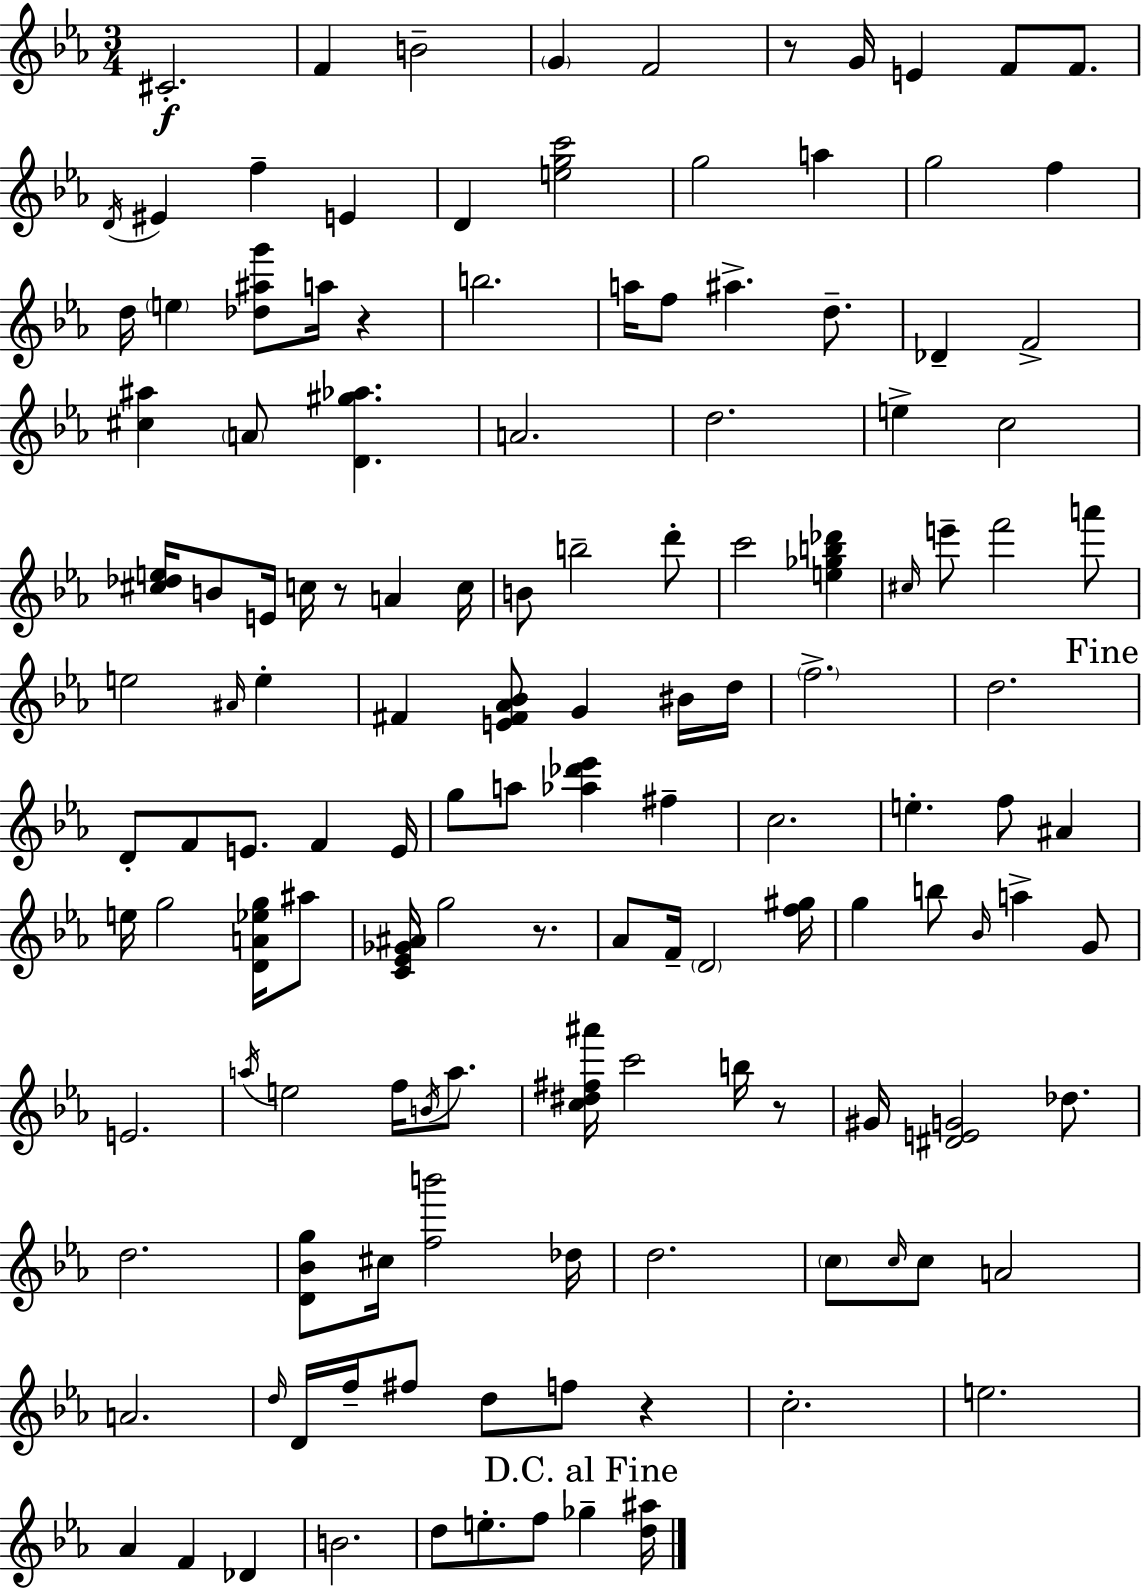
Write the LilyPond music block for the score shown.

{
  \clef treble
  \numericTimeSignature
  \time 3/4
  \key ees \major
  cis'2.-.\f | f'4 b'2-- | \parenthesize g'4 f'2 | r8 g'16 e'4 f'8 f'8. | \break \acciaccatura { d'16 } eis'4 f''4-- e'4 | d'4 <e'' g'' c'''>2 | g''2 a''4 | g''2 f''4 | \break d''16 \parenthesize e''4 <des'' ais'' g'''>8 a''16 r4 | b''2. | a''16 f''8 ais''4.-> d''8.-- | des'4-- f'2-> | \break <cis'' ais''>4 \parenthesize a'8 <d' gis'' aes''>4. | a'2. | d''2. | e''4-> c''2 | \break <cis'' des'' e''>16 b'8 e'16 c''16 r8 a'4 c''16 | b'8 b''2-- d'''8-. | c'''2 <e'' ges'' b'' des'''>4 | \grace { cis''16 } e'''8-- f'''2 a'''8 | \break e''2 \grace { ais'16 } e''4-. | fis'4 <e' fis' aes' bes'>8 g'4 bis'16 d''16 | \parenthesize f''2.-> | d''2. | \break \once \override Score.RehearsalMark.break-visibility = #begin-of-line-invisible \once \override Score.RehearsalMark.self-alignment-X = #RIGHT \mark "Fine" d'8-. f'8 e'8. f'4 e'16 | g''8 a''8 <aes'' des''' ees'''>4 fis''4-- | c''2. | e''4.-. f''8 ais'4 | \break e''16 g''2 <d' a' ees'' g''>16 ais''8 | <c' ees' ges' ais'>16 g''2 r8. | aes'8 f'16-- \parenthesize d'2 <f'' gis''>16 | g''4 b''8 \grace { bes'16 } a''4-> g'8 | \break e'2. | \acciaccatura { a''16 } e''2 f''16 \acciaccatura { b'16 } a''8. | <c'' dis'' fis'' ais'''>16 c'''2 b''16 r8 | gis'16 <dis' e' g'>2 des''8. | \break d''2. | <d' bes' g''>8 cis''16 <f'' b'''>2 des''16 | d''2. | \parenthesize c''8 \grace { c''16 } c''8 a'2 | \break a'2. | \grace { d''16 } d'16 f''16-- fis''8 d''8 f''8 r4 | c''2.-. | e''2. | \break aes'4 f'4 des'4 | b'2. | d''8 e''8.-. f''8 ges''4-- <d'' ais''>16 | \once \override Score.RehearsalMark.break-visibility = #begin-of-line-invisible \once \override Score.RehearsalMark.self-alignment-X = #RIGHT \mark "D.C. al Fine" \bar "|."
}